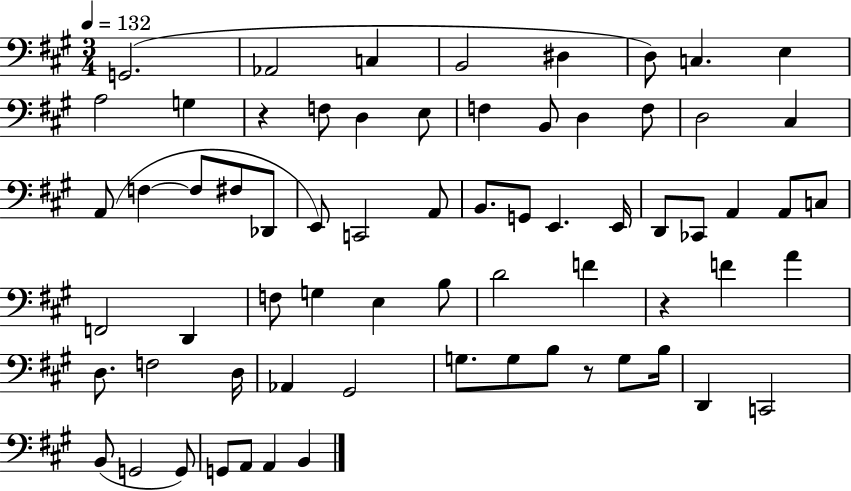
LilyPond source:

{
  \clef bass
  \numericTimeSignature
  \time 3/4
  \key a \major
  \tempo 4 = 132
  g,2.( | aes,2 c4 | b,2 dis4 | d8) c4. e4 | \break a2 g4 | r4 f8 d4 e8 | f4 b,8 d4 f8 | d2 cis4 | \break a,8( f4~ f8 fis8 des,8 | e,8) c,2 a,8 | b,8. g,8 e,4. e,16 | d,8 ces,8 a,4 a,8 c8 | \break f,2 d,4 | f8 g4 e4 b8 | d'2 f'4 | r4 f'4 a'4 | \break d8. f2 d16 | aes,4 gis,2 | g8. g8 b8 r8 g8 b16 | d,4 c,2 | \break b,8( g,2 g,8) | g,8 a,8 a,4 b,4 | \bar "|."
}